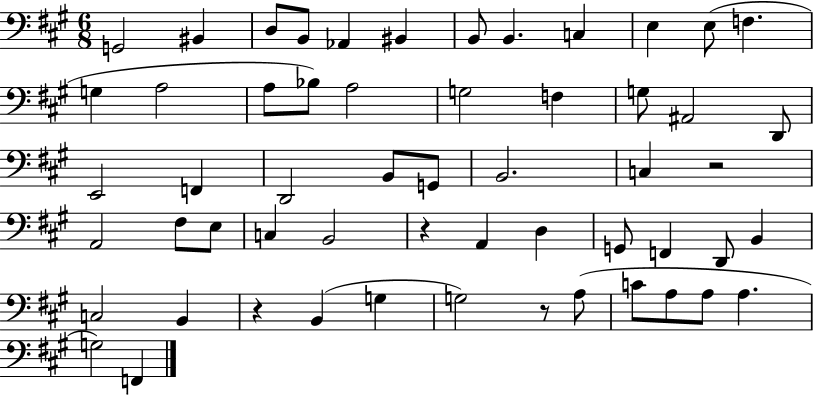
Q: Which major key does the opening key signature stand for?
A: A major